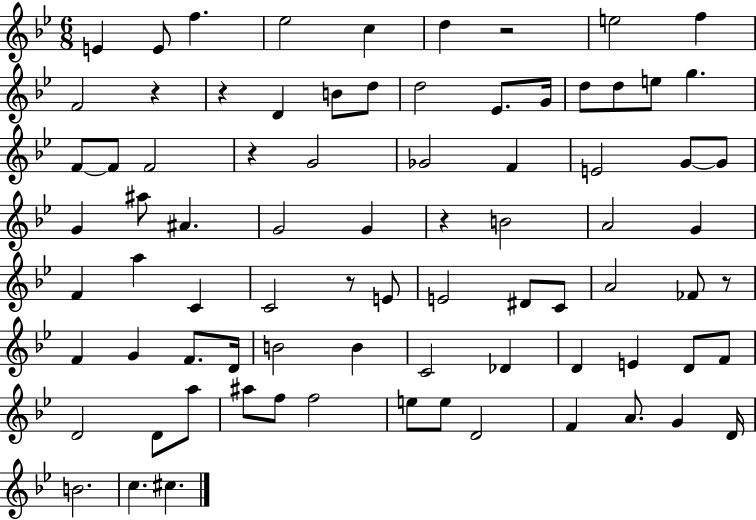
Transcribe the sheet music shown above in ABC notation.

X:1
T:
M:6/8
L:1/8
K:Bb
=E2 =E f3 | e4 c2 | d2 z4 | =e4 f2 |
F4 z2 | z2 D2 =B d | d4 E3/2 G/2 | d d =e g3 |
F- F F4 | z2 G4 | _G4 F2 | =E4 G- G |
G2 ^a ^A3 | G4 G2 | z2 =B4 | A4 G2 |
F2 a2 C2 | C4 z =E | =E4 ^D C | A4 _F z |
F2 G2 F3/2 D/2 | =B4 =B2 | C4 _D2 | D2 =E2 D F |
D4 D a | ^a f f4 | =e =e D4 | F2 A3/2 G2 D/2 |
=B6 | c3 ^c3 |]